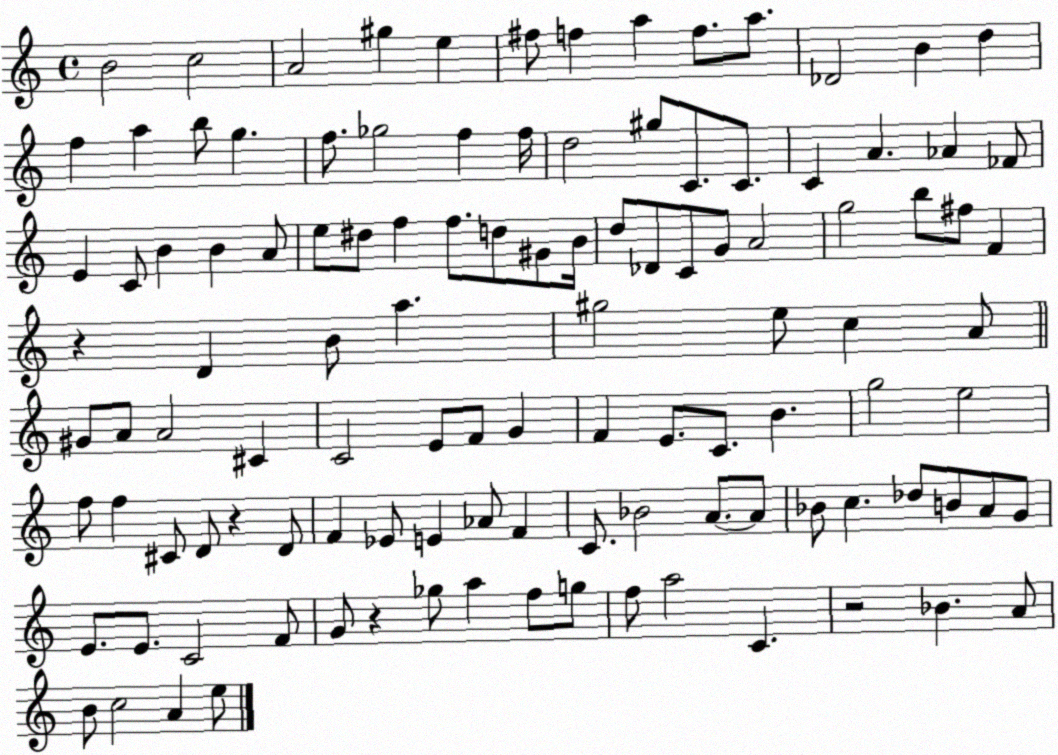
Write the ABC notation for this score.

X:1
T:
M:C
L:1/8
K:C
B4 c4 | A4 ^g2 e2 | ^f =f2 a2 =f3/2 a3/2 | _D4 B2 =d2 |
f2 a2 b g3 | f3/2 _g4 f2 f/2 | d4 ^g C3/2 C3/2 | C2 A3 _A2 _F |
E2 C B2 B2 A | e ^d f2 f3/2 =d ^G B/2 | d _D C G A4 | g4 b ^f =F2 |
z2 D2 B a3 | ^g4 e c2 A ||
K:C
^G A A4 ^C2 | C4 E F G2 | F2 E3/2 C3/2 B3 | g4 e4 |
f f2 ^C D z2 D | F2 _E =E2 _A F2 | C3/2 _B4 A3/2- A | _B c3 _d =B A G |
E3/2 E3/2 C4 F | G z2 _g a2 f =g | f a4 C3 | z4 _B3 A |
B c4 A2 e |]